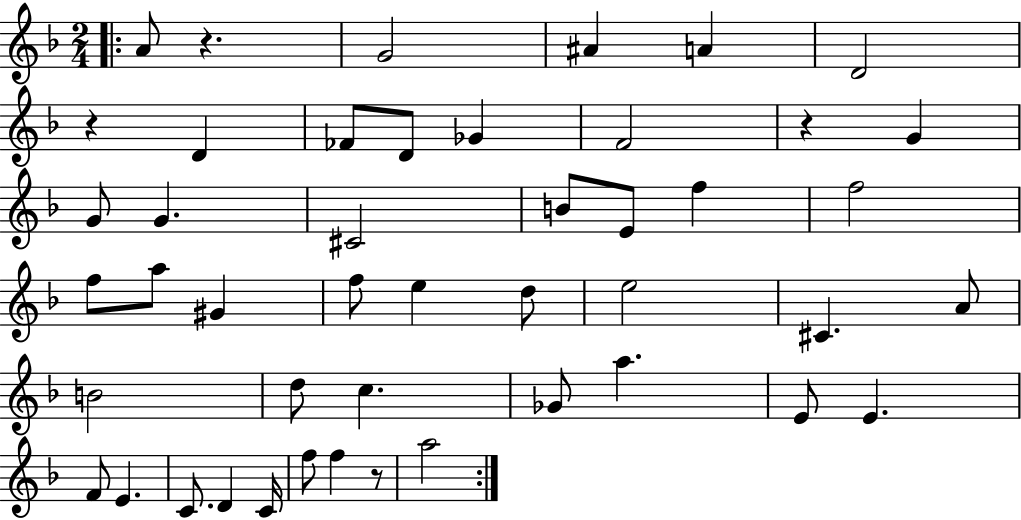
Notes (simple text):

A4/e R/q. G4/h A#4/q A4/q D4/h R/q D4/q Fb4/e D4/e Gb4/q F4/h R/q G4/q G4/e G4/q. C#4/h B4/e E4/e F5/q F5/h F5/e A5/e G#4/q F5/e E5/q D5/e E5/h C#4/q. A4/e B4/h D5/e C5/q. Gb4/e A5/q. E4/e E4/q. F4/e E4/q. C4/e. D4/q C4/s F5/e F5/q R/e A5/h